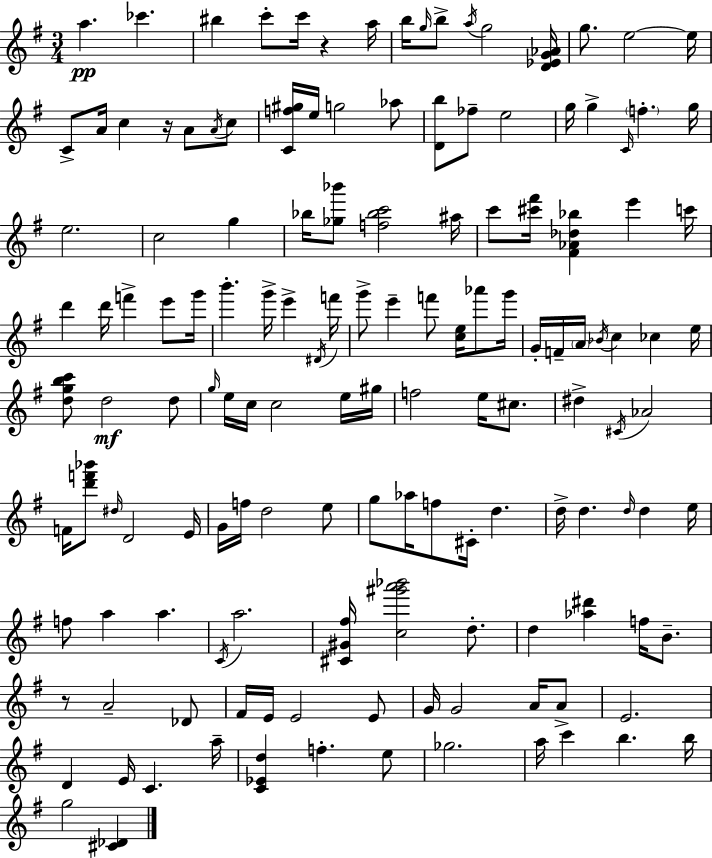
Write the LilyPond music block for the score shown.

{
  \clef treble
  \numericTimeSignature
  \time 3/4
  \key g \major
  a''4.\pp ces'''4. | bis''4 c'''8-. c'''16 r4 a''16 | b''16 \grace { g''16 } b''8-> \acciaccatura { a''16 } g''2 <d' ees' g' aes'>16 | g''8. e''2~ e''16 | \break c'8-> a'16 c''4 r16 a'8 \acciaccatura { a'16 } c''8 | <c' f'' gis''>16 e''16 g''2 aes''8 | <d' b''>8 fes''8-- e''2 | g''16 g''4-> \grace { c'16 } \parenthesize f''4.-. g''16 | \break e''2. | c''2 g''4 | bes''16 <ges'' bes'''>8 <f'' bes'' c'''>2 ais''16 | c'''8 <cis''' fis'''>16 <fis' aes' des'' bes''>4 e'''4 c'''16 | \break d'''4 d'''16 f'''4-> e'''8 g'''16 | b'''4.-. g'''16-> e'''4-> \acciaccatura { dis'16 } f'''16 | g'''8-> e'''4-- f'''8 <c'' e''>16 aes'''8 g'''16 | g'16-. f'16-- \parenthesize a'16 \acciaccatura { bes'16 } c''4 ces''4 e''16 | \break <d'' g'' b'' c'''>8 d''2\mf d''8 | \grace { g''16 } e''16 c''16 c''2 e''16 gis''16 | f''2 e''16 cis''8. | dis''4-> \acciaccatura { cis'16 } aes'2 | \break f'16 <d''' f''' bes'''>8 \grace { dis''16 } d'2 e'16 | g'16 f''16 d''2 e''8 | g''8 aes''16 f''8 cis'16-. d''4. | d''16-> d''4. \grace { d''16 } d''4 e''16 | \break f''8 a''4 a''4. | \acciaccatura { c'16 } a''2. | <cis' gis' fis''>16 <c'' gis''' a''' bes'''>2 d''8.-. | d''4 <aes'' dis'''>4 f''16 b'8.-- | \break r8 a'2-- des'8 | fis'16 e'16 e'2 e'8 | g'16 g'2 a'16 a'8-> | e'2. | \break d'4 e'16 c'4. a''16-- | <c' ees' d''>4 f''4.-. e''8 | ges''2. | a''16 c'''4 b''4. b''16 | \break g''2 <cis' des'>4 | \bar "|."
}